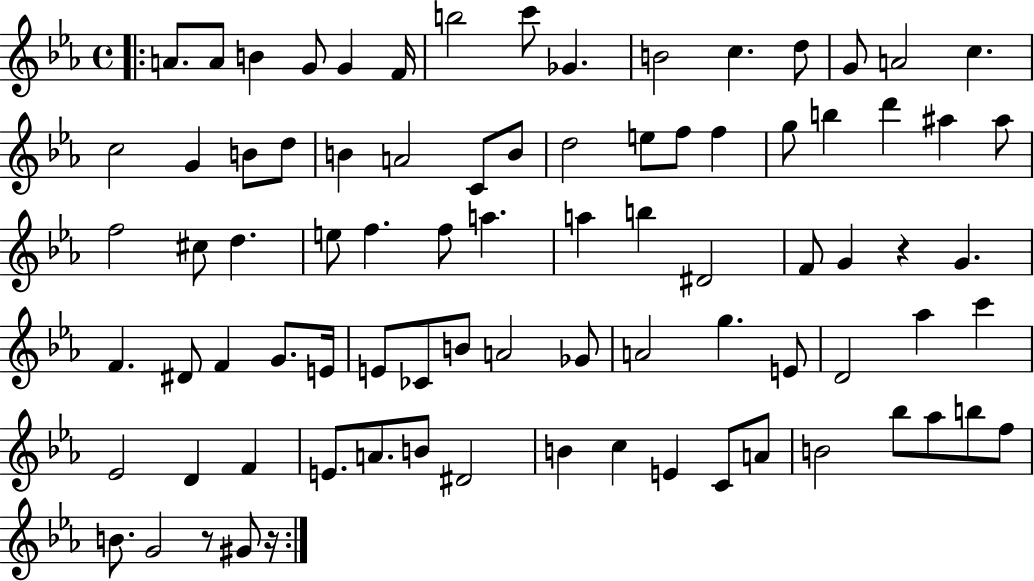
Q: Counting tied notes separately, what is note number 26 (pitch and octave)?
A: F5